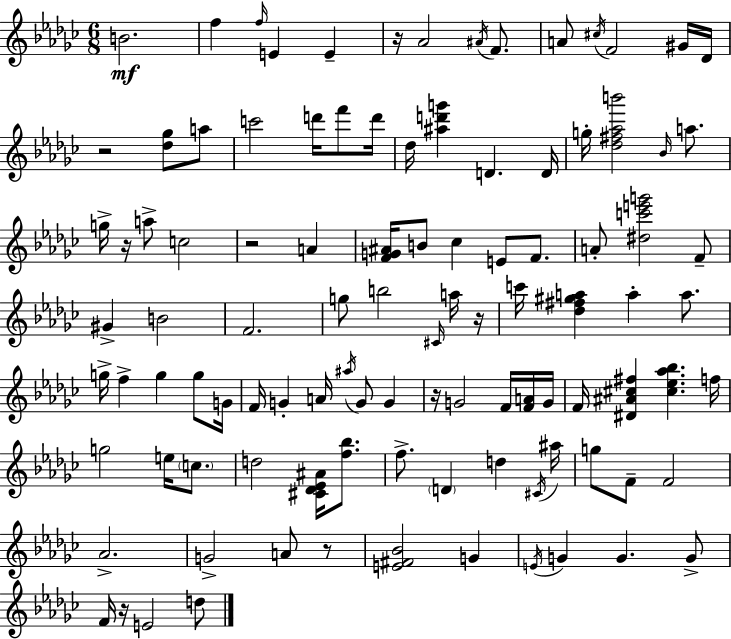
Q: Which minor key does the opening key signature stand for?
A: Eb minor